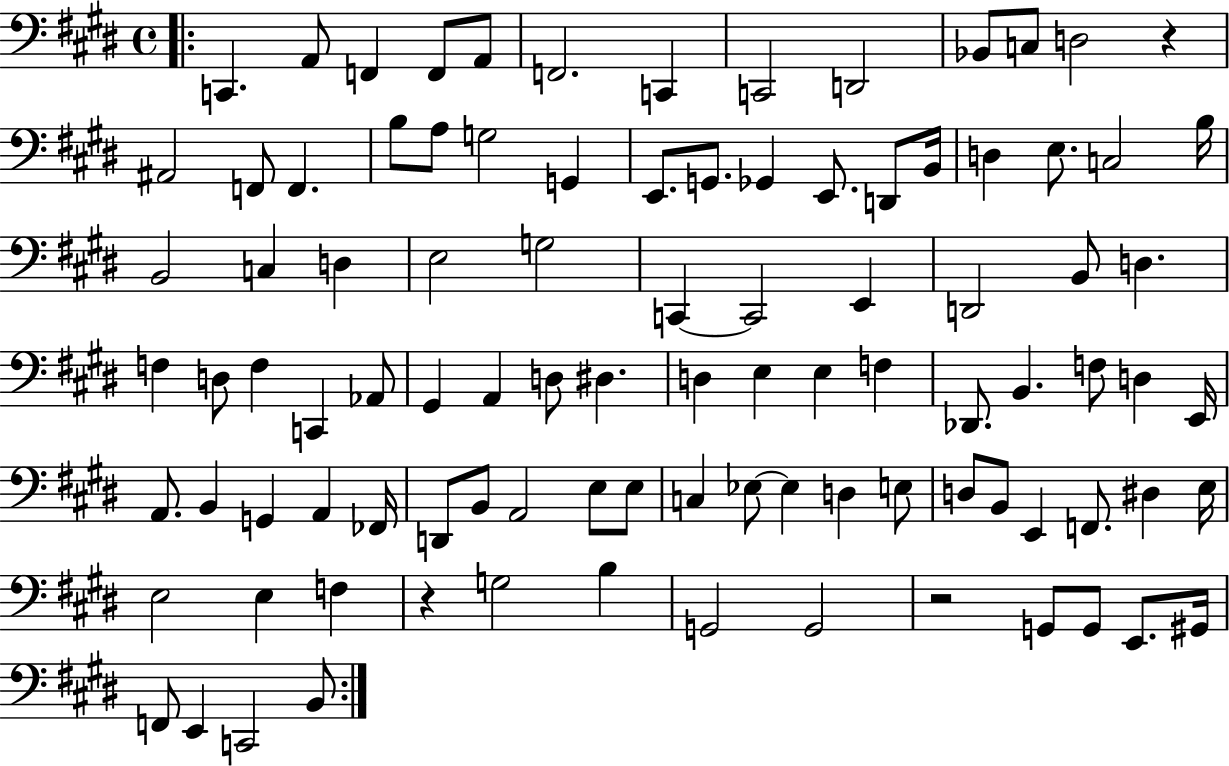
{
  \clef bass
  \time 4/4
  \defaultTimeSignature
  \key e \major
  \repeat volta 2 { \bar ".|:" c,4. a,8 f,4 f,8 a,8 | f,2. c,4 | c,2 d,2 | bes,8 c8 d2 r4 | \break ais,2 f,8 f,4. | b8 a8 g2 g,4 | e,8. g,8. ges,4 e,8. d,8 b,16 | d4 e8. c2 b16 | \break b,2 c4 d4 | e2 g2 | c,4~ c,2 e,4 | d,2 b,8 d4. | \break f4 d8 f4 c,4 aes,8 | gis,4 a,4 d8 dis4. | d4 e4 e4 f4 | des,8. b,4. f8 d4 e,16 | \break a,8. b,4 g,4 a,4 fes,16 | d,8 b,8 a,2 e8 e8 | c4 ees8~ ees4 d4 e8 | d8 b,8 e,4 f,8. dis4 e16 | \break e2 e4 f4 | r4 g2 b4 | g,2 g,2 | r2 g,8 g,8 e,8. gis,16 | \break f,8 e,4 c,2 b,8 | }
}